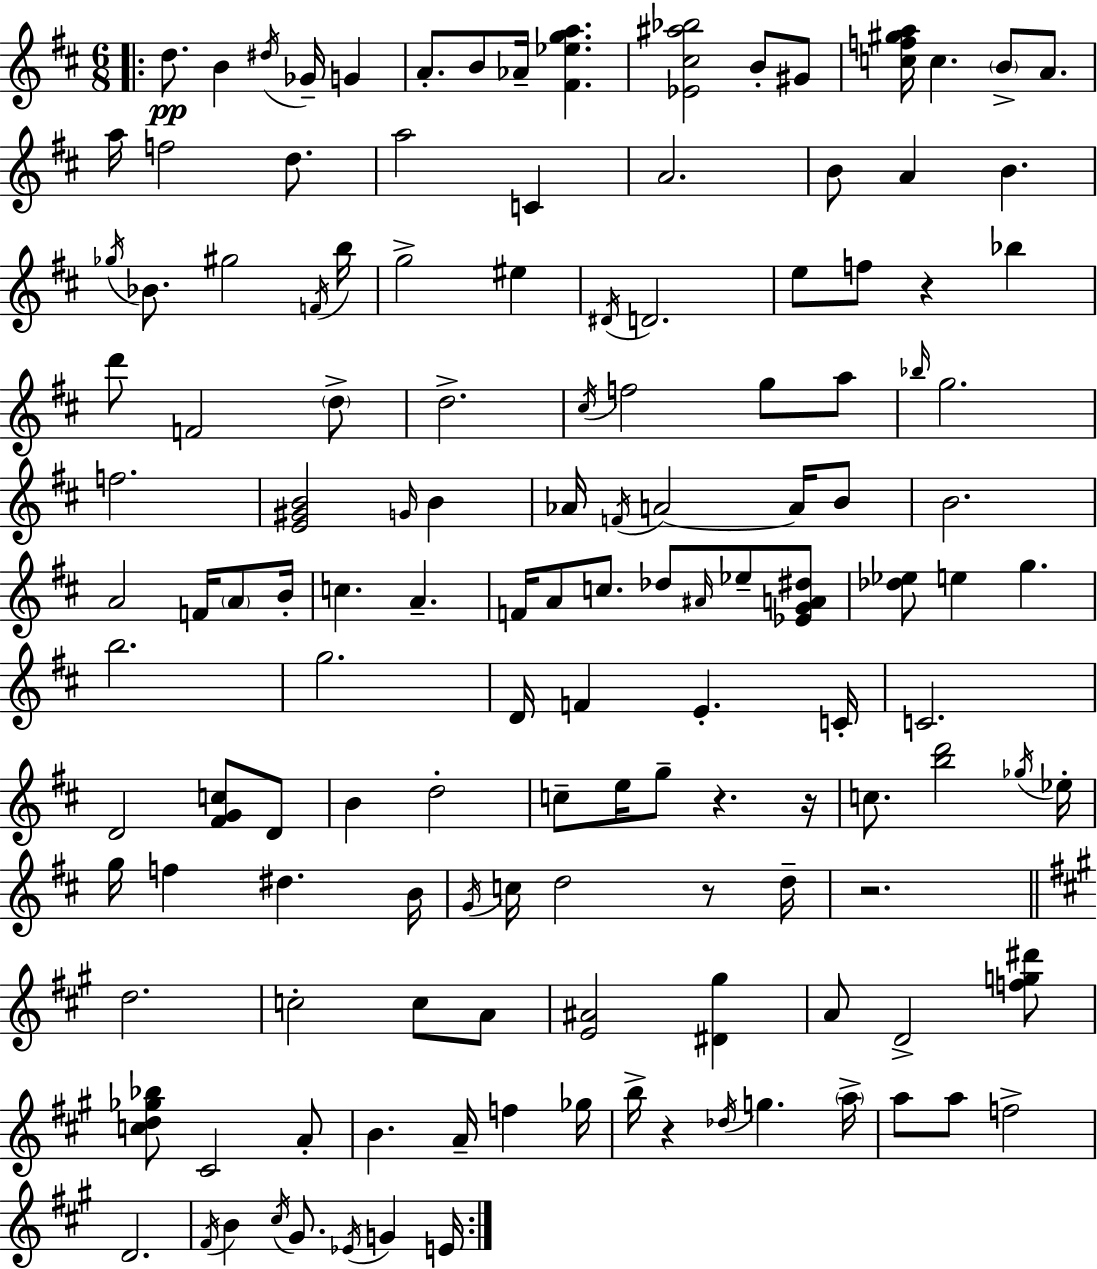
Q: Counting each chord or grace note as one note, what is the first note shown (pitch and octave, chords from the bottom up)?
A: D5